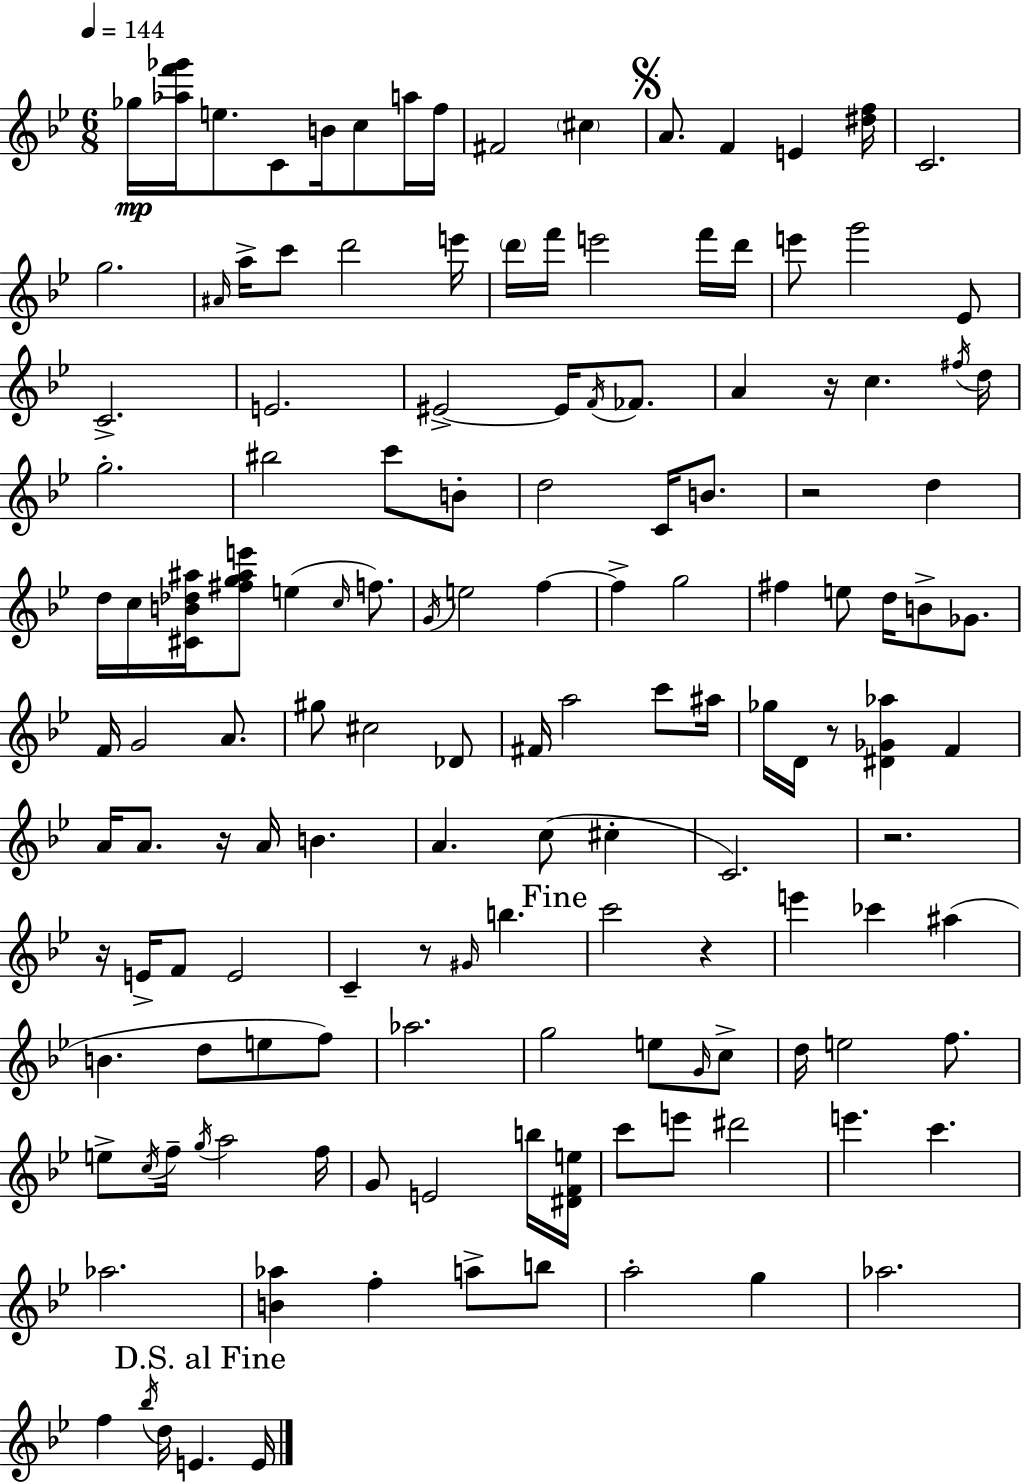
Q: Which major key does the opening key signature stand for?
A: Bb major